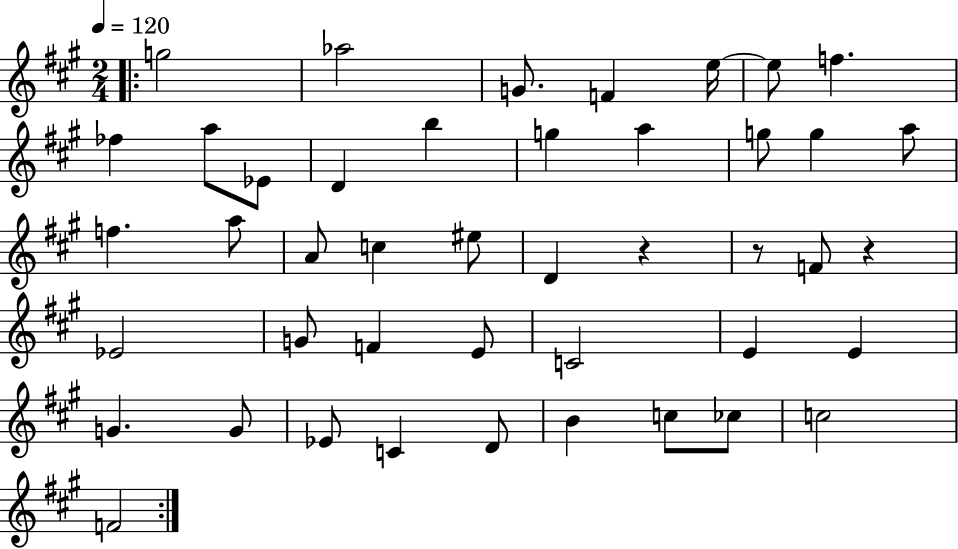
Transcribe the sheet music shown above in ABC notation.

X:1
T:
M:2/4
L:1/8
Q:1/4=120
K:A
|: =g4 | _a4 | =G3/2 =F2 e/2- | e =f3 |
_f2 a _E | D2 b2 | =g2 a2 | =g =g2 a |
=f3 a | A =c2 ^e | D2 z2 | z =F z2 |
_E4 | =G =F2 E | =C4 | E2 E2 |
=G3 =G | _E =C2 D | B2 =c _c | =c4 |
=F4 :|